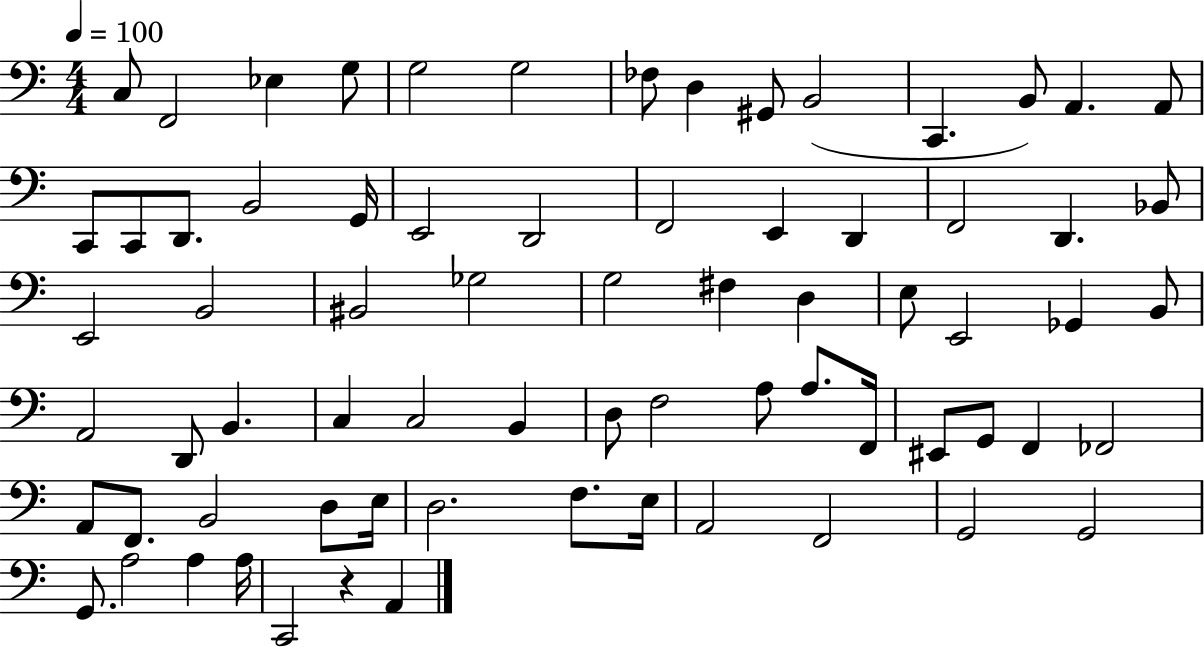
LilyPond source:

{
  \clef bass
  \numericTimeSignature
  \time 4/4
  \key c \major
  \tempo 4 = 100
  c8 f,2 ees4 g8 | g2 g2 | fes8 d4 gis,8 b,2( | c,4. b,8) a,4. a,8 | \break c,8 c,8 d,8. b,2 g,16 | e,2 d,2 | f,2 e,4 d,4 | f,2 d,4. bes,8 | \break e,2 b,2 | bis,2 ges2 | g2 fis4 d4 | e8 e,2 ges,4 b,8 | \break a,2 d,8 b,4. | c4 c2 b,4 | d8 f2 a8 a8. f,16 | eis,8 g,8 f,4 fes,2 | \break a,8 f,8. b,2 d8 e16 | d2. f8. e16 | a,2 f,2 | g,2 g,2 | \break g,8. a2 a4 a16 | c,2 r4 a,4 | \bar "|."
}